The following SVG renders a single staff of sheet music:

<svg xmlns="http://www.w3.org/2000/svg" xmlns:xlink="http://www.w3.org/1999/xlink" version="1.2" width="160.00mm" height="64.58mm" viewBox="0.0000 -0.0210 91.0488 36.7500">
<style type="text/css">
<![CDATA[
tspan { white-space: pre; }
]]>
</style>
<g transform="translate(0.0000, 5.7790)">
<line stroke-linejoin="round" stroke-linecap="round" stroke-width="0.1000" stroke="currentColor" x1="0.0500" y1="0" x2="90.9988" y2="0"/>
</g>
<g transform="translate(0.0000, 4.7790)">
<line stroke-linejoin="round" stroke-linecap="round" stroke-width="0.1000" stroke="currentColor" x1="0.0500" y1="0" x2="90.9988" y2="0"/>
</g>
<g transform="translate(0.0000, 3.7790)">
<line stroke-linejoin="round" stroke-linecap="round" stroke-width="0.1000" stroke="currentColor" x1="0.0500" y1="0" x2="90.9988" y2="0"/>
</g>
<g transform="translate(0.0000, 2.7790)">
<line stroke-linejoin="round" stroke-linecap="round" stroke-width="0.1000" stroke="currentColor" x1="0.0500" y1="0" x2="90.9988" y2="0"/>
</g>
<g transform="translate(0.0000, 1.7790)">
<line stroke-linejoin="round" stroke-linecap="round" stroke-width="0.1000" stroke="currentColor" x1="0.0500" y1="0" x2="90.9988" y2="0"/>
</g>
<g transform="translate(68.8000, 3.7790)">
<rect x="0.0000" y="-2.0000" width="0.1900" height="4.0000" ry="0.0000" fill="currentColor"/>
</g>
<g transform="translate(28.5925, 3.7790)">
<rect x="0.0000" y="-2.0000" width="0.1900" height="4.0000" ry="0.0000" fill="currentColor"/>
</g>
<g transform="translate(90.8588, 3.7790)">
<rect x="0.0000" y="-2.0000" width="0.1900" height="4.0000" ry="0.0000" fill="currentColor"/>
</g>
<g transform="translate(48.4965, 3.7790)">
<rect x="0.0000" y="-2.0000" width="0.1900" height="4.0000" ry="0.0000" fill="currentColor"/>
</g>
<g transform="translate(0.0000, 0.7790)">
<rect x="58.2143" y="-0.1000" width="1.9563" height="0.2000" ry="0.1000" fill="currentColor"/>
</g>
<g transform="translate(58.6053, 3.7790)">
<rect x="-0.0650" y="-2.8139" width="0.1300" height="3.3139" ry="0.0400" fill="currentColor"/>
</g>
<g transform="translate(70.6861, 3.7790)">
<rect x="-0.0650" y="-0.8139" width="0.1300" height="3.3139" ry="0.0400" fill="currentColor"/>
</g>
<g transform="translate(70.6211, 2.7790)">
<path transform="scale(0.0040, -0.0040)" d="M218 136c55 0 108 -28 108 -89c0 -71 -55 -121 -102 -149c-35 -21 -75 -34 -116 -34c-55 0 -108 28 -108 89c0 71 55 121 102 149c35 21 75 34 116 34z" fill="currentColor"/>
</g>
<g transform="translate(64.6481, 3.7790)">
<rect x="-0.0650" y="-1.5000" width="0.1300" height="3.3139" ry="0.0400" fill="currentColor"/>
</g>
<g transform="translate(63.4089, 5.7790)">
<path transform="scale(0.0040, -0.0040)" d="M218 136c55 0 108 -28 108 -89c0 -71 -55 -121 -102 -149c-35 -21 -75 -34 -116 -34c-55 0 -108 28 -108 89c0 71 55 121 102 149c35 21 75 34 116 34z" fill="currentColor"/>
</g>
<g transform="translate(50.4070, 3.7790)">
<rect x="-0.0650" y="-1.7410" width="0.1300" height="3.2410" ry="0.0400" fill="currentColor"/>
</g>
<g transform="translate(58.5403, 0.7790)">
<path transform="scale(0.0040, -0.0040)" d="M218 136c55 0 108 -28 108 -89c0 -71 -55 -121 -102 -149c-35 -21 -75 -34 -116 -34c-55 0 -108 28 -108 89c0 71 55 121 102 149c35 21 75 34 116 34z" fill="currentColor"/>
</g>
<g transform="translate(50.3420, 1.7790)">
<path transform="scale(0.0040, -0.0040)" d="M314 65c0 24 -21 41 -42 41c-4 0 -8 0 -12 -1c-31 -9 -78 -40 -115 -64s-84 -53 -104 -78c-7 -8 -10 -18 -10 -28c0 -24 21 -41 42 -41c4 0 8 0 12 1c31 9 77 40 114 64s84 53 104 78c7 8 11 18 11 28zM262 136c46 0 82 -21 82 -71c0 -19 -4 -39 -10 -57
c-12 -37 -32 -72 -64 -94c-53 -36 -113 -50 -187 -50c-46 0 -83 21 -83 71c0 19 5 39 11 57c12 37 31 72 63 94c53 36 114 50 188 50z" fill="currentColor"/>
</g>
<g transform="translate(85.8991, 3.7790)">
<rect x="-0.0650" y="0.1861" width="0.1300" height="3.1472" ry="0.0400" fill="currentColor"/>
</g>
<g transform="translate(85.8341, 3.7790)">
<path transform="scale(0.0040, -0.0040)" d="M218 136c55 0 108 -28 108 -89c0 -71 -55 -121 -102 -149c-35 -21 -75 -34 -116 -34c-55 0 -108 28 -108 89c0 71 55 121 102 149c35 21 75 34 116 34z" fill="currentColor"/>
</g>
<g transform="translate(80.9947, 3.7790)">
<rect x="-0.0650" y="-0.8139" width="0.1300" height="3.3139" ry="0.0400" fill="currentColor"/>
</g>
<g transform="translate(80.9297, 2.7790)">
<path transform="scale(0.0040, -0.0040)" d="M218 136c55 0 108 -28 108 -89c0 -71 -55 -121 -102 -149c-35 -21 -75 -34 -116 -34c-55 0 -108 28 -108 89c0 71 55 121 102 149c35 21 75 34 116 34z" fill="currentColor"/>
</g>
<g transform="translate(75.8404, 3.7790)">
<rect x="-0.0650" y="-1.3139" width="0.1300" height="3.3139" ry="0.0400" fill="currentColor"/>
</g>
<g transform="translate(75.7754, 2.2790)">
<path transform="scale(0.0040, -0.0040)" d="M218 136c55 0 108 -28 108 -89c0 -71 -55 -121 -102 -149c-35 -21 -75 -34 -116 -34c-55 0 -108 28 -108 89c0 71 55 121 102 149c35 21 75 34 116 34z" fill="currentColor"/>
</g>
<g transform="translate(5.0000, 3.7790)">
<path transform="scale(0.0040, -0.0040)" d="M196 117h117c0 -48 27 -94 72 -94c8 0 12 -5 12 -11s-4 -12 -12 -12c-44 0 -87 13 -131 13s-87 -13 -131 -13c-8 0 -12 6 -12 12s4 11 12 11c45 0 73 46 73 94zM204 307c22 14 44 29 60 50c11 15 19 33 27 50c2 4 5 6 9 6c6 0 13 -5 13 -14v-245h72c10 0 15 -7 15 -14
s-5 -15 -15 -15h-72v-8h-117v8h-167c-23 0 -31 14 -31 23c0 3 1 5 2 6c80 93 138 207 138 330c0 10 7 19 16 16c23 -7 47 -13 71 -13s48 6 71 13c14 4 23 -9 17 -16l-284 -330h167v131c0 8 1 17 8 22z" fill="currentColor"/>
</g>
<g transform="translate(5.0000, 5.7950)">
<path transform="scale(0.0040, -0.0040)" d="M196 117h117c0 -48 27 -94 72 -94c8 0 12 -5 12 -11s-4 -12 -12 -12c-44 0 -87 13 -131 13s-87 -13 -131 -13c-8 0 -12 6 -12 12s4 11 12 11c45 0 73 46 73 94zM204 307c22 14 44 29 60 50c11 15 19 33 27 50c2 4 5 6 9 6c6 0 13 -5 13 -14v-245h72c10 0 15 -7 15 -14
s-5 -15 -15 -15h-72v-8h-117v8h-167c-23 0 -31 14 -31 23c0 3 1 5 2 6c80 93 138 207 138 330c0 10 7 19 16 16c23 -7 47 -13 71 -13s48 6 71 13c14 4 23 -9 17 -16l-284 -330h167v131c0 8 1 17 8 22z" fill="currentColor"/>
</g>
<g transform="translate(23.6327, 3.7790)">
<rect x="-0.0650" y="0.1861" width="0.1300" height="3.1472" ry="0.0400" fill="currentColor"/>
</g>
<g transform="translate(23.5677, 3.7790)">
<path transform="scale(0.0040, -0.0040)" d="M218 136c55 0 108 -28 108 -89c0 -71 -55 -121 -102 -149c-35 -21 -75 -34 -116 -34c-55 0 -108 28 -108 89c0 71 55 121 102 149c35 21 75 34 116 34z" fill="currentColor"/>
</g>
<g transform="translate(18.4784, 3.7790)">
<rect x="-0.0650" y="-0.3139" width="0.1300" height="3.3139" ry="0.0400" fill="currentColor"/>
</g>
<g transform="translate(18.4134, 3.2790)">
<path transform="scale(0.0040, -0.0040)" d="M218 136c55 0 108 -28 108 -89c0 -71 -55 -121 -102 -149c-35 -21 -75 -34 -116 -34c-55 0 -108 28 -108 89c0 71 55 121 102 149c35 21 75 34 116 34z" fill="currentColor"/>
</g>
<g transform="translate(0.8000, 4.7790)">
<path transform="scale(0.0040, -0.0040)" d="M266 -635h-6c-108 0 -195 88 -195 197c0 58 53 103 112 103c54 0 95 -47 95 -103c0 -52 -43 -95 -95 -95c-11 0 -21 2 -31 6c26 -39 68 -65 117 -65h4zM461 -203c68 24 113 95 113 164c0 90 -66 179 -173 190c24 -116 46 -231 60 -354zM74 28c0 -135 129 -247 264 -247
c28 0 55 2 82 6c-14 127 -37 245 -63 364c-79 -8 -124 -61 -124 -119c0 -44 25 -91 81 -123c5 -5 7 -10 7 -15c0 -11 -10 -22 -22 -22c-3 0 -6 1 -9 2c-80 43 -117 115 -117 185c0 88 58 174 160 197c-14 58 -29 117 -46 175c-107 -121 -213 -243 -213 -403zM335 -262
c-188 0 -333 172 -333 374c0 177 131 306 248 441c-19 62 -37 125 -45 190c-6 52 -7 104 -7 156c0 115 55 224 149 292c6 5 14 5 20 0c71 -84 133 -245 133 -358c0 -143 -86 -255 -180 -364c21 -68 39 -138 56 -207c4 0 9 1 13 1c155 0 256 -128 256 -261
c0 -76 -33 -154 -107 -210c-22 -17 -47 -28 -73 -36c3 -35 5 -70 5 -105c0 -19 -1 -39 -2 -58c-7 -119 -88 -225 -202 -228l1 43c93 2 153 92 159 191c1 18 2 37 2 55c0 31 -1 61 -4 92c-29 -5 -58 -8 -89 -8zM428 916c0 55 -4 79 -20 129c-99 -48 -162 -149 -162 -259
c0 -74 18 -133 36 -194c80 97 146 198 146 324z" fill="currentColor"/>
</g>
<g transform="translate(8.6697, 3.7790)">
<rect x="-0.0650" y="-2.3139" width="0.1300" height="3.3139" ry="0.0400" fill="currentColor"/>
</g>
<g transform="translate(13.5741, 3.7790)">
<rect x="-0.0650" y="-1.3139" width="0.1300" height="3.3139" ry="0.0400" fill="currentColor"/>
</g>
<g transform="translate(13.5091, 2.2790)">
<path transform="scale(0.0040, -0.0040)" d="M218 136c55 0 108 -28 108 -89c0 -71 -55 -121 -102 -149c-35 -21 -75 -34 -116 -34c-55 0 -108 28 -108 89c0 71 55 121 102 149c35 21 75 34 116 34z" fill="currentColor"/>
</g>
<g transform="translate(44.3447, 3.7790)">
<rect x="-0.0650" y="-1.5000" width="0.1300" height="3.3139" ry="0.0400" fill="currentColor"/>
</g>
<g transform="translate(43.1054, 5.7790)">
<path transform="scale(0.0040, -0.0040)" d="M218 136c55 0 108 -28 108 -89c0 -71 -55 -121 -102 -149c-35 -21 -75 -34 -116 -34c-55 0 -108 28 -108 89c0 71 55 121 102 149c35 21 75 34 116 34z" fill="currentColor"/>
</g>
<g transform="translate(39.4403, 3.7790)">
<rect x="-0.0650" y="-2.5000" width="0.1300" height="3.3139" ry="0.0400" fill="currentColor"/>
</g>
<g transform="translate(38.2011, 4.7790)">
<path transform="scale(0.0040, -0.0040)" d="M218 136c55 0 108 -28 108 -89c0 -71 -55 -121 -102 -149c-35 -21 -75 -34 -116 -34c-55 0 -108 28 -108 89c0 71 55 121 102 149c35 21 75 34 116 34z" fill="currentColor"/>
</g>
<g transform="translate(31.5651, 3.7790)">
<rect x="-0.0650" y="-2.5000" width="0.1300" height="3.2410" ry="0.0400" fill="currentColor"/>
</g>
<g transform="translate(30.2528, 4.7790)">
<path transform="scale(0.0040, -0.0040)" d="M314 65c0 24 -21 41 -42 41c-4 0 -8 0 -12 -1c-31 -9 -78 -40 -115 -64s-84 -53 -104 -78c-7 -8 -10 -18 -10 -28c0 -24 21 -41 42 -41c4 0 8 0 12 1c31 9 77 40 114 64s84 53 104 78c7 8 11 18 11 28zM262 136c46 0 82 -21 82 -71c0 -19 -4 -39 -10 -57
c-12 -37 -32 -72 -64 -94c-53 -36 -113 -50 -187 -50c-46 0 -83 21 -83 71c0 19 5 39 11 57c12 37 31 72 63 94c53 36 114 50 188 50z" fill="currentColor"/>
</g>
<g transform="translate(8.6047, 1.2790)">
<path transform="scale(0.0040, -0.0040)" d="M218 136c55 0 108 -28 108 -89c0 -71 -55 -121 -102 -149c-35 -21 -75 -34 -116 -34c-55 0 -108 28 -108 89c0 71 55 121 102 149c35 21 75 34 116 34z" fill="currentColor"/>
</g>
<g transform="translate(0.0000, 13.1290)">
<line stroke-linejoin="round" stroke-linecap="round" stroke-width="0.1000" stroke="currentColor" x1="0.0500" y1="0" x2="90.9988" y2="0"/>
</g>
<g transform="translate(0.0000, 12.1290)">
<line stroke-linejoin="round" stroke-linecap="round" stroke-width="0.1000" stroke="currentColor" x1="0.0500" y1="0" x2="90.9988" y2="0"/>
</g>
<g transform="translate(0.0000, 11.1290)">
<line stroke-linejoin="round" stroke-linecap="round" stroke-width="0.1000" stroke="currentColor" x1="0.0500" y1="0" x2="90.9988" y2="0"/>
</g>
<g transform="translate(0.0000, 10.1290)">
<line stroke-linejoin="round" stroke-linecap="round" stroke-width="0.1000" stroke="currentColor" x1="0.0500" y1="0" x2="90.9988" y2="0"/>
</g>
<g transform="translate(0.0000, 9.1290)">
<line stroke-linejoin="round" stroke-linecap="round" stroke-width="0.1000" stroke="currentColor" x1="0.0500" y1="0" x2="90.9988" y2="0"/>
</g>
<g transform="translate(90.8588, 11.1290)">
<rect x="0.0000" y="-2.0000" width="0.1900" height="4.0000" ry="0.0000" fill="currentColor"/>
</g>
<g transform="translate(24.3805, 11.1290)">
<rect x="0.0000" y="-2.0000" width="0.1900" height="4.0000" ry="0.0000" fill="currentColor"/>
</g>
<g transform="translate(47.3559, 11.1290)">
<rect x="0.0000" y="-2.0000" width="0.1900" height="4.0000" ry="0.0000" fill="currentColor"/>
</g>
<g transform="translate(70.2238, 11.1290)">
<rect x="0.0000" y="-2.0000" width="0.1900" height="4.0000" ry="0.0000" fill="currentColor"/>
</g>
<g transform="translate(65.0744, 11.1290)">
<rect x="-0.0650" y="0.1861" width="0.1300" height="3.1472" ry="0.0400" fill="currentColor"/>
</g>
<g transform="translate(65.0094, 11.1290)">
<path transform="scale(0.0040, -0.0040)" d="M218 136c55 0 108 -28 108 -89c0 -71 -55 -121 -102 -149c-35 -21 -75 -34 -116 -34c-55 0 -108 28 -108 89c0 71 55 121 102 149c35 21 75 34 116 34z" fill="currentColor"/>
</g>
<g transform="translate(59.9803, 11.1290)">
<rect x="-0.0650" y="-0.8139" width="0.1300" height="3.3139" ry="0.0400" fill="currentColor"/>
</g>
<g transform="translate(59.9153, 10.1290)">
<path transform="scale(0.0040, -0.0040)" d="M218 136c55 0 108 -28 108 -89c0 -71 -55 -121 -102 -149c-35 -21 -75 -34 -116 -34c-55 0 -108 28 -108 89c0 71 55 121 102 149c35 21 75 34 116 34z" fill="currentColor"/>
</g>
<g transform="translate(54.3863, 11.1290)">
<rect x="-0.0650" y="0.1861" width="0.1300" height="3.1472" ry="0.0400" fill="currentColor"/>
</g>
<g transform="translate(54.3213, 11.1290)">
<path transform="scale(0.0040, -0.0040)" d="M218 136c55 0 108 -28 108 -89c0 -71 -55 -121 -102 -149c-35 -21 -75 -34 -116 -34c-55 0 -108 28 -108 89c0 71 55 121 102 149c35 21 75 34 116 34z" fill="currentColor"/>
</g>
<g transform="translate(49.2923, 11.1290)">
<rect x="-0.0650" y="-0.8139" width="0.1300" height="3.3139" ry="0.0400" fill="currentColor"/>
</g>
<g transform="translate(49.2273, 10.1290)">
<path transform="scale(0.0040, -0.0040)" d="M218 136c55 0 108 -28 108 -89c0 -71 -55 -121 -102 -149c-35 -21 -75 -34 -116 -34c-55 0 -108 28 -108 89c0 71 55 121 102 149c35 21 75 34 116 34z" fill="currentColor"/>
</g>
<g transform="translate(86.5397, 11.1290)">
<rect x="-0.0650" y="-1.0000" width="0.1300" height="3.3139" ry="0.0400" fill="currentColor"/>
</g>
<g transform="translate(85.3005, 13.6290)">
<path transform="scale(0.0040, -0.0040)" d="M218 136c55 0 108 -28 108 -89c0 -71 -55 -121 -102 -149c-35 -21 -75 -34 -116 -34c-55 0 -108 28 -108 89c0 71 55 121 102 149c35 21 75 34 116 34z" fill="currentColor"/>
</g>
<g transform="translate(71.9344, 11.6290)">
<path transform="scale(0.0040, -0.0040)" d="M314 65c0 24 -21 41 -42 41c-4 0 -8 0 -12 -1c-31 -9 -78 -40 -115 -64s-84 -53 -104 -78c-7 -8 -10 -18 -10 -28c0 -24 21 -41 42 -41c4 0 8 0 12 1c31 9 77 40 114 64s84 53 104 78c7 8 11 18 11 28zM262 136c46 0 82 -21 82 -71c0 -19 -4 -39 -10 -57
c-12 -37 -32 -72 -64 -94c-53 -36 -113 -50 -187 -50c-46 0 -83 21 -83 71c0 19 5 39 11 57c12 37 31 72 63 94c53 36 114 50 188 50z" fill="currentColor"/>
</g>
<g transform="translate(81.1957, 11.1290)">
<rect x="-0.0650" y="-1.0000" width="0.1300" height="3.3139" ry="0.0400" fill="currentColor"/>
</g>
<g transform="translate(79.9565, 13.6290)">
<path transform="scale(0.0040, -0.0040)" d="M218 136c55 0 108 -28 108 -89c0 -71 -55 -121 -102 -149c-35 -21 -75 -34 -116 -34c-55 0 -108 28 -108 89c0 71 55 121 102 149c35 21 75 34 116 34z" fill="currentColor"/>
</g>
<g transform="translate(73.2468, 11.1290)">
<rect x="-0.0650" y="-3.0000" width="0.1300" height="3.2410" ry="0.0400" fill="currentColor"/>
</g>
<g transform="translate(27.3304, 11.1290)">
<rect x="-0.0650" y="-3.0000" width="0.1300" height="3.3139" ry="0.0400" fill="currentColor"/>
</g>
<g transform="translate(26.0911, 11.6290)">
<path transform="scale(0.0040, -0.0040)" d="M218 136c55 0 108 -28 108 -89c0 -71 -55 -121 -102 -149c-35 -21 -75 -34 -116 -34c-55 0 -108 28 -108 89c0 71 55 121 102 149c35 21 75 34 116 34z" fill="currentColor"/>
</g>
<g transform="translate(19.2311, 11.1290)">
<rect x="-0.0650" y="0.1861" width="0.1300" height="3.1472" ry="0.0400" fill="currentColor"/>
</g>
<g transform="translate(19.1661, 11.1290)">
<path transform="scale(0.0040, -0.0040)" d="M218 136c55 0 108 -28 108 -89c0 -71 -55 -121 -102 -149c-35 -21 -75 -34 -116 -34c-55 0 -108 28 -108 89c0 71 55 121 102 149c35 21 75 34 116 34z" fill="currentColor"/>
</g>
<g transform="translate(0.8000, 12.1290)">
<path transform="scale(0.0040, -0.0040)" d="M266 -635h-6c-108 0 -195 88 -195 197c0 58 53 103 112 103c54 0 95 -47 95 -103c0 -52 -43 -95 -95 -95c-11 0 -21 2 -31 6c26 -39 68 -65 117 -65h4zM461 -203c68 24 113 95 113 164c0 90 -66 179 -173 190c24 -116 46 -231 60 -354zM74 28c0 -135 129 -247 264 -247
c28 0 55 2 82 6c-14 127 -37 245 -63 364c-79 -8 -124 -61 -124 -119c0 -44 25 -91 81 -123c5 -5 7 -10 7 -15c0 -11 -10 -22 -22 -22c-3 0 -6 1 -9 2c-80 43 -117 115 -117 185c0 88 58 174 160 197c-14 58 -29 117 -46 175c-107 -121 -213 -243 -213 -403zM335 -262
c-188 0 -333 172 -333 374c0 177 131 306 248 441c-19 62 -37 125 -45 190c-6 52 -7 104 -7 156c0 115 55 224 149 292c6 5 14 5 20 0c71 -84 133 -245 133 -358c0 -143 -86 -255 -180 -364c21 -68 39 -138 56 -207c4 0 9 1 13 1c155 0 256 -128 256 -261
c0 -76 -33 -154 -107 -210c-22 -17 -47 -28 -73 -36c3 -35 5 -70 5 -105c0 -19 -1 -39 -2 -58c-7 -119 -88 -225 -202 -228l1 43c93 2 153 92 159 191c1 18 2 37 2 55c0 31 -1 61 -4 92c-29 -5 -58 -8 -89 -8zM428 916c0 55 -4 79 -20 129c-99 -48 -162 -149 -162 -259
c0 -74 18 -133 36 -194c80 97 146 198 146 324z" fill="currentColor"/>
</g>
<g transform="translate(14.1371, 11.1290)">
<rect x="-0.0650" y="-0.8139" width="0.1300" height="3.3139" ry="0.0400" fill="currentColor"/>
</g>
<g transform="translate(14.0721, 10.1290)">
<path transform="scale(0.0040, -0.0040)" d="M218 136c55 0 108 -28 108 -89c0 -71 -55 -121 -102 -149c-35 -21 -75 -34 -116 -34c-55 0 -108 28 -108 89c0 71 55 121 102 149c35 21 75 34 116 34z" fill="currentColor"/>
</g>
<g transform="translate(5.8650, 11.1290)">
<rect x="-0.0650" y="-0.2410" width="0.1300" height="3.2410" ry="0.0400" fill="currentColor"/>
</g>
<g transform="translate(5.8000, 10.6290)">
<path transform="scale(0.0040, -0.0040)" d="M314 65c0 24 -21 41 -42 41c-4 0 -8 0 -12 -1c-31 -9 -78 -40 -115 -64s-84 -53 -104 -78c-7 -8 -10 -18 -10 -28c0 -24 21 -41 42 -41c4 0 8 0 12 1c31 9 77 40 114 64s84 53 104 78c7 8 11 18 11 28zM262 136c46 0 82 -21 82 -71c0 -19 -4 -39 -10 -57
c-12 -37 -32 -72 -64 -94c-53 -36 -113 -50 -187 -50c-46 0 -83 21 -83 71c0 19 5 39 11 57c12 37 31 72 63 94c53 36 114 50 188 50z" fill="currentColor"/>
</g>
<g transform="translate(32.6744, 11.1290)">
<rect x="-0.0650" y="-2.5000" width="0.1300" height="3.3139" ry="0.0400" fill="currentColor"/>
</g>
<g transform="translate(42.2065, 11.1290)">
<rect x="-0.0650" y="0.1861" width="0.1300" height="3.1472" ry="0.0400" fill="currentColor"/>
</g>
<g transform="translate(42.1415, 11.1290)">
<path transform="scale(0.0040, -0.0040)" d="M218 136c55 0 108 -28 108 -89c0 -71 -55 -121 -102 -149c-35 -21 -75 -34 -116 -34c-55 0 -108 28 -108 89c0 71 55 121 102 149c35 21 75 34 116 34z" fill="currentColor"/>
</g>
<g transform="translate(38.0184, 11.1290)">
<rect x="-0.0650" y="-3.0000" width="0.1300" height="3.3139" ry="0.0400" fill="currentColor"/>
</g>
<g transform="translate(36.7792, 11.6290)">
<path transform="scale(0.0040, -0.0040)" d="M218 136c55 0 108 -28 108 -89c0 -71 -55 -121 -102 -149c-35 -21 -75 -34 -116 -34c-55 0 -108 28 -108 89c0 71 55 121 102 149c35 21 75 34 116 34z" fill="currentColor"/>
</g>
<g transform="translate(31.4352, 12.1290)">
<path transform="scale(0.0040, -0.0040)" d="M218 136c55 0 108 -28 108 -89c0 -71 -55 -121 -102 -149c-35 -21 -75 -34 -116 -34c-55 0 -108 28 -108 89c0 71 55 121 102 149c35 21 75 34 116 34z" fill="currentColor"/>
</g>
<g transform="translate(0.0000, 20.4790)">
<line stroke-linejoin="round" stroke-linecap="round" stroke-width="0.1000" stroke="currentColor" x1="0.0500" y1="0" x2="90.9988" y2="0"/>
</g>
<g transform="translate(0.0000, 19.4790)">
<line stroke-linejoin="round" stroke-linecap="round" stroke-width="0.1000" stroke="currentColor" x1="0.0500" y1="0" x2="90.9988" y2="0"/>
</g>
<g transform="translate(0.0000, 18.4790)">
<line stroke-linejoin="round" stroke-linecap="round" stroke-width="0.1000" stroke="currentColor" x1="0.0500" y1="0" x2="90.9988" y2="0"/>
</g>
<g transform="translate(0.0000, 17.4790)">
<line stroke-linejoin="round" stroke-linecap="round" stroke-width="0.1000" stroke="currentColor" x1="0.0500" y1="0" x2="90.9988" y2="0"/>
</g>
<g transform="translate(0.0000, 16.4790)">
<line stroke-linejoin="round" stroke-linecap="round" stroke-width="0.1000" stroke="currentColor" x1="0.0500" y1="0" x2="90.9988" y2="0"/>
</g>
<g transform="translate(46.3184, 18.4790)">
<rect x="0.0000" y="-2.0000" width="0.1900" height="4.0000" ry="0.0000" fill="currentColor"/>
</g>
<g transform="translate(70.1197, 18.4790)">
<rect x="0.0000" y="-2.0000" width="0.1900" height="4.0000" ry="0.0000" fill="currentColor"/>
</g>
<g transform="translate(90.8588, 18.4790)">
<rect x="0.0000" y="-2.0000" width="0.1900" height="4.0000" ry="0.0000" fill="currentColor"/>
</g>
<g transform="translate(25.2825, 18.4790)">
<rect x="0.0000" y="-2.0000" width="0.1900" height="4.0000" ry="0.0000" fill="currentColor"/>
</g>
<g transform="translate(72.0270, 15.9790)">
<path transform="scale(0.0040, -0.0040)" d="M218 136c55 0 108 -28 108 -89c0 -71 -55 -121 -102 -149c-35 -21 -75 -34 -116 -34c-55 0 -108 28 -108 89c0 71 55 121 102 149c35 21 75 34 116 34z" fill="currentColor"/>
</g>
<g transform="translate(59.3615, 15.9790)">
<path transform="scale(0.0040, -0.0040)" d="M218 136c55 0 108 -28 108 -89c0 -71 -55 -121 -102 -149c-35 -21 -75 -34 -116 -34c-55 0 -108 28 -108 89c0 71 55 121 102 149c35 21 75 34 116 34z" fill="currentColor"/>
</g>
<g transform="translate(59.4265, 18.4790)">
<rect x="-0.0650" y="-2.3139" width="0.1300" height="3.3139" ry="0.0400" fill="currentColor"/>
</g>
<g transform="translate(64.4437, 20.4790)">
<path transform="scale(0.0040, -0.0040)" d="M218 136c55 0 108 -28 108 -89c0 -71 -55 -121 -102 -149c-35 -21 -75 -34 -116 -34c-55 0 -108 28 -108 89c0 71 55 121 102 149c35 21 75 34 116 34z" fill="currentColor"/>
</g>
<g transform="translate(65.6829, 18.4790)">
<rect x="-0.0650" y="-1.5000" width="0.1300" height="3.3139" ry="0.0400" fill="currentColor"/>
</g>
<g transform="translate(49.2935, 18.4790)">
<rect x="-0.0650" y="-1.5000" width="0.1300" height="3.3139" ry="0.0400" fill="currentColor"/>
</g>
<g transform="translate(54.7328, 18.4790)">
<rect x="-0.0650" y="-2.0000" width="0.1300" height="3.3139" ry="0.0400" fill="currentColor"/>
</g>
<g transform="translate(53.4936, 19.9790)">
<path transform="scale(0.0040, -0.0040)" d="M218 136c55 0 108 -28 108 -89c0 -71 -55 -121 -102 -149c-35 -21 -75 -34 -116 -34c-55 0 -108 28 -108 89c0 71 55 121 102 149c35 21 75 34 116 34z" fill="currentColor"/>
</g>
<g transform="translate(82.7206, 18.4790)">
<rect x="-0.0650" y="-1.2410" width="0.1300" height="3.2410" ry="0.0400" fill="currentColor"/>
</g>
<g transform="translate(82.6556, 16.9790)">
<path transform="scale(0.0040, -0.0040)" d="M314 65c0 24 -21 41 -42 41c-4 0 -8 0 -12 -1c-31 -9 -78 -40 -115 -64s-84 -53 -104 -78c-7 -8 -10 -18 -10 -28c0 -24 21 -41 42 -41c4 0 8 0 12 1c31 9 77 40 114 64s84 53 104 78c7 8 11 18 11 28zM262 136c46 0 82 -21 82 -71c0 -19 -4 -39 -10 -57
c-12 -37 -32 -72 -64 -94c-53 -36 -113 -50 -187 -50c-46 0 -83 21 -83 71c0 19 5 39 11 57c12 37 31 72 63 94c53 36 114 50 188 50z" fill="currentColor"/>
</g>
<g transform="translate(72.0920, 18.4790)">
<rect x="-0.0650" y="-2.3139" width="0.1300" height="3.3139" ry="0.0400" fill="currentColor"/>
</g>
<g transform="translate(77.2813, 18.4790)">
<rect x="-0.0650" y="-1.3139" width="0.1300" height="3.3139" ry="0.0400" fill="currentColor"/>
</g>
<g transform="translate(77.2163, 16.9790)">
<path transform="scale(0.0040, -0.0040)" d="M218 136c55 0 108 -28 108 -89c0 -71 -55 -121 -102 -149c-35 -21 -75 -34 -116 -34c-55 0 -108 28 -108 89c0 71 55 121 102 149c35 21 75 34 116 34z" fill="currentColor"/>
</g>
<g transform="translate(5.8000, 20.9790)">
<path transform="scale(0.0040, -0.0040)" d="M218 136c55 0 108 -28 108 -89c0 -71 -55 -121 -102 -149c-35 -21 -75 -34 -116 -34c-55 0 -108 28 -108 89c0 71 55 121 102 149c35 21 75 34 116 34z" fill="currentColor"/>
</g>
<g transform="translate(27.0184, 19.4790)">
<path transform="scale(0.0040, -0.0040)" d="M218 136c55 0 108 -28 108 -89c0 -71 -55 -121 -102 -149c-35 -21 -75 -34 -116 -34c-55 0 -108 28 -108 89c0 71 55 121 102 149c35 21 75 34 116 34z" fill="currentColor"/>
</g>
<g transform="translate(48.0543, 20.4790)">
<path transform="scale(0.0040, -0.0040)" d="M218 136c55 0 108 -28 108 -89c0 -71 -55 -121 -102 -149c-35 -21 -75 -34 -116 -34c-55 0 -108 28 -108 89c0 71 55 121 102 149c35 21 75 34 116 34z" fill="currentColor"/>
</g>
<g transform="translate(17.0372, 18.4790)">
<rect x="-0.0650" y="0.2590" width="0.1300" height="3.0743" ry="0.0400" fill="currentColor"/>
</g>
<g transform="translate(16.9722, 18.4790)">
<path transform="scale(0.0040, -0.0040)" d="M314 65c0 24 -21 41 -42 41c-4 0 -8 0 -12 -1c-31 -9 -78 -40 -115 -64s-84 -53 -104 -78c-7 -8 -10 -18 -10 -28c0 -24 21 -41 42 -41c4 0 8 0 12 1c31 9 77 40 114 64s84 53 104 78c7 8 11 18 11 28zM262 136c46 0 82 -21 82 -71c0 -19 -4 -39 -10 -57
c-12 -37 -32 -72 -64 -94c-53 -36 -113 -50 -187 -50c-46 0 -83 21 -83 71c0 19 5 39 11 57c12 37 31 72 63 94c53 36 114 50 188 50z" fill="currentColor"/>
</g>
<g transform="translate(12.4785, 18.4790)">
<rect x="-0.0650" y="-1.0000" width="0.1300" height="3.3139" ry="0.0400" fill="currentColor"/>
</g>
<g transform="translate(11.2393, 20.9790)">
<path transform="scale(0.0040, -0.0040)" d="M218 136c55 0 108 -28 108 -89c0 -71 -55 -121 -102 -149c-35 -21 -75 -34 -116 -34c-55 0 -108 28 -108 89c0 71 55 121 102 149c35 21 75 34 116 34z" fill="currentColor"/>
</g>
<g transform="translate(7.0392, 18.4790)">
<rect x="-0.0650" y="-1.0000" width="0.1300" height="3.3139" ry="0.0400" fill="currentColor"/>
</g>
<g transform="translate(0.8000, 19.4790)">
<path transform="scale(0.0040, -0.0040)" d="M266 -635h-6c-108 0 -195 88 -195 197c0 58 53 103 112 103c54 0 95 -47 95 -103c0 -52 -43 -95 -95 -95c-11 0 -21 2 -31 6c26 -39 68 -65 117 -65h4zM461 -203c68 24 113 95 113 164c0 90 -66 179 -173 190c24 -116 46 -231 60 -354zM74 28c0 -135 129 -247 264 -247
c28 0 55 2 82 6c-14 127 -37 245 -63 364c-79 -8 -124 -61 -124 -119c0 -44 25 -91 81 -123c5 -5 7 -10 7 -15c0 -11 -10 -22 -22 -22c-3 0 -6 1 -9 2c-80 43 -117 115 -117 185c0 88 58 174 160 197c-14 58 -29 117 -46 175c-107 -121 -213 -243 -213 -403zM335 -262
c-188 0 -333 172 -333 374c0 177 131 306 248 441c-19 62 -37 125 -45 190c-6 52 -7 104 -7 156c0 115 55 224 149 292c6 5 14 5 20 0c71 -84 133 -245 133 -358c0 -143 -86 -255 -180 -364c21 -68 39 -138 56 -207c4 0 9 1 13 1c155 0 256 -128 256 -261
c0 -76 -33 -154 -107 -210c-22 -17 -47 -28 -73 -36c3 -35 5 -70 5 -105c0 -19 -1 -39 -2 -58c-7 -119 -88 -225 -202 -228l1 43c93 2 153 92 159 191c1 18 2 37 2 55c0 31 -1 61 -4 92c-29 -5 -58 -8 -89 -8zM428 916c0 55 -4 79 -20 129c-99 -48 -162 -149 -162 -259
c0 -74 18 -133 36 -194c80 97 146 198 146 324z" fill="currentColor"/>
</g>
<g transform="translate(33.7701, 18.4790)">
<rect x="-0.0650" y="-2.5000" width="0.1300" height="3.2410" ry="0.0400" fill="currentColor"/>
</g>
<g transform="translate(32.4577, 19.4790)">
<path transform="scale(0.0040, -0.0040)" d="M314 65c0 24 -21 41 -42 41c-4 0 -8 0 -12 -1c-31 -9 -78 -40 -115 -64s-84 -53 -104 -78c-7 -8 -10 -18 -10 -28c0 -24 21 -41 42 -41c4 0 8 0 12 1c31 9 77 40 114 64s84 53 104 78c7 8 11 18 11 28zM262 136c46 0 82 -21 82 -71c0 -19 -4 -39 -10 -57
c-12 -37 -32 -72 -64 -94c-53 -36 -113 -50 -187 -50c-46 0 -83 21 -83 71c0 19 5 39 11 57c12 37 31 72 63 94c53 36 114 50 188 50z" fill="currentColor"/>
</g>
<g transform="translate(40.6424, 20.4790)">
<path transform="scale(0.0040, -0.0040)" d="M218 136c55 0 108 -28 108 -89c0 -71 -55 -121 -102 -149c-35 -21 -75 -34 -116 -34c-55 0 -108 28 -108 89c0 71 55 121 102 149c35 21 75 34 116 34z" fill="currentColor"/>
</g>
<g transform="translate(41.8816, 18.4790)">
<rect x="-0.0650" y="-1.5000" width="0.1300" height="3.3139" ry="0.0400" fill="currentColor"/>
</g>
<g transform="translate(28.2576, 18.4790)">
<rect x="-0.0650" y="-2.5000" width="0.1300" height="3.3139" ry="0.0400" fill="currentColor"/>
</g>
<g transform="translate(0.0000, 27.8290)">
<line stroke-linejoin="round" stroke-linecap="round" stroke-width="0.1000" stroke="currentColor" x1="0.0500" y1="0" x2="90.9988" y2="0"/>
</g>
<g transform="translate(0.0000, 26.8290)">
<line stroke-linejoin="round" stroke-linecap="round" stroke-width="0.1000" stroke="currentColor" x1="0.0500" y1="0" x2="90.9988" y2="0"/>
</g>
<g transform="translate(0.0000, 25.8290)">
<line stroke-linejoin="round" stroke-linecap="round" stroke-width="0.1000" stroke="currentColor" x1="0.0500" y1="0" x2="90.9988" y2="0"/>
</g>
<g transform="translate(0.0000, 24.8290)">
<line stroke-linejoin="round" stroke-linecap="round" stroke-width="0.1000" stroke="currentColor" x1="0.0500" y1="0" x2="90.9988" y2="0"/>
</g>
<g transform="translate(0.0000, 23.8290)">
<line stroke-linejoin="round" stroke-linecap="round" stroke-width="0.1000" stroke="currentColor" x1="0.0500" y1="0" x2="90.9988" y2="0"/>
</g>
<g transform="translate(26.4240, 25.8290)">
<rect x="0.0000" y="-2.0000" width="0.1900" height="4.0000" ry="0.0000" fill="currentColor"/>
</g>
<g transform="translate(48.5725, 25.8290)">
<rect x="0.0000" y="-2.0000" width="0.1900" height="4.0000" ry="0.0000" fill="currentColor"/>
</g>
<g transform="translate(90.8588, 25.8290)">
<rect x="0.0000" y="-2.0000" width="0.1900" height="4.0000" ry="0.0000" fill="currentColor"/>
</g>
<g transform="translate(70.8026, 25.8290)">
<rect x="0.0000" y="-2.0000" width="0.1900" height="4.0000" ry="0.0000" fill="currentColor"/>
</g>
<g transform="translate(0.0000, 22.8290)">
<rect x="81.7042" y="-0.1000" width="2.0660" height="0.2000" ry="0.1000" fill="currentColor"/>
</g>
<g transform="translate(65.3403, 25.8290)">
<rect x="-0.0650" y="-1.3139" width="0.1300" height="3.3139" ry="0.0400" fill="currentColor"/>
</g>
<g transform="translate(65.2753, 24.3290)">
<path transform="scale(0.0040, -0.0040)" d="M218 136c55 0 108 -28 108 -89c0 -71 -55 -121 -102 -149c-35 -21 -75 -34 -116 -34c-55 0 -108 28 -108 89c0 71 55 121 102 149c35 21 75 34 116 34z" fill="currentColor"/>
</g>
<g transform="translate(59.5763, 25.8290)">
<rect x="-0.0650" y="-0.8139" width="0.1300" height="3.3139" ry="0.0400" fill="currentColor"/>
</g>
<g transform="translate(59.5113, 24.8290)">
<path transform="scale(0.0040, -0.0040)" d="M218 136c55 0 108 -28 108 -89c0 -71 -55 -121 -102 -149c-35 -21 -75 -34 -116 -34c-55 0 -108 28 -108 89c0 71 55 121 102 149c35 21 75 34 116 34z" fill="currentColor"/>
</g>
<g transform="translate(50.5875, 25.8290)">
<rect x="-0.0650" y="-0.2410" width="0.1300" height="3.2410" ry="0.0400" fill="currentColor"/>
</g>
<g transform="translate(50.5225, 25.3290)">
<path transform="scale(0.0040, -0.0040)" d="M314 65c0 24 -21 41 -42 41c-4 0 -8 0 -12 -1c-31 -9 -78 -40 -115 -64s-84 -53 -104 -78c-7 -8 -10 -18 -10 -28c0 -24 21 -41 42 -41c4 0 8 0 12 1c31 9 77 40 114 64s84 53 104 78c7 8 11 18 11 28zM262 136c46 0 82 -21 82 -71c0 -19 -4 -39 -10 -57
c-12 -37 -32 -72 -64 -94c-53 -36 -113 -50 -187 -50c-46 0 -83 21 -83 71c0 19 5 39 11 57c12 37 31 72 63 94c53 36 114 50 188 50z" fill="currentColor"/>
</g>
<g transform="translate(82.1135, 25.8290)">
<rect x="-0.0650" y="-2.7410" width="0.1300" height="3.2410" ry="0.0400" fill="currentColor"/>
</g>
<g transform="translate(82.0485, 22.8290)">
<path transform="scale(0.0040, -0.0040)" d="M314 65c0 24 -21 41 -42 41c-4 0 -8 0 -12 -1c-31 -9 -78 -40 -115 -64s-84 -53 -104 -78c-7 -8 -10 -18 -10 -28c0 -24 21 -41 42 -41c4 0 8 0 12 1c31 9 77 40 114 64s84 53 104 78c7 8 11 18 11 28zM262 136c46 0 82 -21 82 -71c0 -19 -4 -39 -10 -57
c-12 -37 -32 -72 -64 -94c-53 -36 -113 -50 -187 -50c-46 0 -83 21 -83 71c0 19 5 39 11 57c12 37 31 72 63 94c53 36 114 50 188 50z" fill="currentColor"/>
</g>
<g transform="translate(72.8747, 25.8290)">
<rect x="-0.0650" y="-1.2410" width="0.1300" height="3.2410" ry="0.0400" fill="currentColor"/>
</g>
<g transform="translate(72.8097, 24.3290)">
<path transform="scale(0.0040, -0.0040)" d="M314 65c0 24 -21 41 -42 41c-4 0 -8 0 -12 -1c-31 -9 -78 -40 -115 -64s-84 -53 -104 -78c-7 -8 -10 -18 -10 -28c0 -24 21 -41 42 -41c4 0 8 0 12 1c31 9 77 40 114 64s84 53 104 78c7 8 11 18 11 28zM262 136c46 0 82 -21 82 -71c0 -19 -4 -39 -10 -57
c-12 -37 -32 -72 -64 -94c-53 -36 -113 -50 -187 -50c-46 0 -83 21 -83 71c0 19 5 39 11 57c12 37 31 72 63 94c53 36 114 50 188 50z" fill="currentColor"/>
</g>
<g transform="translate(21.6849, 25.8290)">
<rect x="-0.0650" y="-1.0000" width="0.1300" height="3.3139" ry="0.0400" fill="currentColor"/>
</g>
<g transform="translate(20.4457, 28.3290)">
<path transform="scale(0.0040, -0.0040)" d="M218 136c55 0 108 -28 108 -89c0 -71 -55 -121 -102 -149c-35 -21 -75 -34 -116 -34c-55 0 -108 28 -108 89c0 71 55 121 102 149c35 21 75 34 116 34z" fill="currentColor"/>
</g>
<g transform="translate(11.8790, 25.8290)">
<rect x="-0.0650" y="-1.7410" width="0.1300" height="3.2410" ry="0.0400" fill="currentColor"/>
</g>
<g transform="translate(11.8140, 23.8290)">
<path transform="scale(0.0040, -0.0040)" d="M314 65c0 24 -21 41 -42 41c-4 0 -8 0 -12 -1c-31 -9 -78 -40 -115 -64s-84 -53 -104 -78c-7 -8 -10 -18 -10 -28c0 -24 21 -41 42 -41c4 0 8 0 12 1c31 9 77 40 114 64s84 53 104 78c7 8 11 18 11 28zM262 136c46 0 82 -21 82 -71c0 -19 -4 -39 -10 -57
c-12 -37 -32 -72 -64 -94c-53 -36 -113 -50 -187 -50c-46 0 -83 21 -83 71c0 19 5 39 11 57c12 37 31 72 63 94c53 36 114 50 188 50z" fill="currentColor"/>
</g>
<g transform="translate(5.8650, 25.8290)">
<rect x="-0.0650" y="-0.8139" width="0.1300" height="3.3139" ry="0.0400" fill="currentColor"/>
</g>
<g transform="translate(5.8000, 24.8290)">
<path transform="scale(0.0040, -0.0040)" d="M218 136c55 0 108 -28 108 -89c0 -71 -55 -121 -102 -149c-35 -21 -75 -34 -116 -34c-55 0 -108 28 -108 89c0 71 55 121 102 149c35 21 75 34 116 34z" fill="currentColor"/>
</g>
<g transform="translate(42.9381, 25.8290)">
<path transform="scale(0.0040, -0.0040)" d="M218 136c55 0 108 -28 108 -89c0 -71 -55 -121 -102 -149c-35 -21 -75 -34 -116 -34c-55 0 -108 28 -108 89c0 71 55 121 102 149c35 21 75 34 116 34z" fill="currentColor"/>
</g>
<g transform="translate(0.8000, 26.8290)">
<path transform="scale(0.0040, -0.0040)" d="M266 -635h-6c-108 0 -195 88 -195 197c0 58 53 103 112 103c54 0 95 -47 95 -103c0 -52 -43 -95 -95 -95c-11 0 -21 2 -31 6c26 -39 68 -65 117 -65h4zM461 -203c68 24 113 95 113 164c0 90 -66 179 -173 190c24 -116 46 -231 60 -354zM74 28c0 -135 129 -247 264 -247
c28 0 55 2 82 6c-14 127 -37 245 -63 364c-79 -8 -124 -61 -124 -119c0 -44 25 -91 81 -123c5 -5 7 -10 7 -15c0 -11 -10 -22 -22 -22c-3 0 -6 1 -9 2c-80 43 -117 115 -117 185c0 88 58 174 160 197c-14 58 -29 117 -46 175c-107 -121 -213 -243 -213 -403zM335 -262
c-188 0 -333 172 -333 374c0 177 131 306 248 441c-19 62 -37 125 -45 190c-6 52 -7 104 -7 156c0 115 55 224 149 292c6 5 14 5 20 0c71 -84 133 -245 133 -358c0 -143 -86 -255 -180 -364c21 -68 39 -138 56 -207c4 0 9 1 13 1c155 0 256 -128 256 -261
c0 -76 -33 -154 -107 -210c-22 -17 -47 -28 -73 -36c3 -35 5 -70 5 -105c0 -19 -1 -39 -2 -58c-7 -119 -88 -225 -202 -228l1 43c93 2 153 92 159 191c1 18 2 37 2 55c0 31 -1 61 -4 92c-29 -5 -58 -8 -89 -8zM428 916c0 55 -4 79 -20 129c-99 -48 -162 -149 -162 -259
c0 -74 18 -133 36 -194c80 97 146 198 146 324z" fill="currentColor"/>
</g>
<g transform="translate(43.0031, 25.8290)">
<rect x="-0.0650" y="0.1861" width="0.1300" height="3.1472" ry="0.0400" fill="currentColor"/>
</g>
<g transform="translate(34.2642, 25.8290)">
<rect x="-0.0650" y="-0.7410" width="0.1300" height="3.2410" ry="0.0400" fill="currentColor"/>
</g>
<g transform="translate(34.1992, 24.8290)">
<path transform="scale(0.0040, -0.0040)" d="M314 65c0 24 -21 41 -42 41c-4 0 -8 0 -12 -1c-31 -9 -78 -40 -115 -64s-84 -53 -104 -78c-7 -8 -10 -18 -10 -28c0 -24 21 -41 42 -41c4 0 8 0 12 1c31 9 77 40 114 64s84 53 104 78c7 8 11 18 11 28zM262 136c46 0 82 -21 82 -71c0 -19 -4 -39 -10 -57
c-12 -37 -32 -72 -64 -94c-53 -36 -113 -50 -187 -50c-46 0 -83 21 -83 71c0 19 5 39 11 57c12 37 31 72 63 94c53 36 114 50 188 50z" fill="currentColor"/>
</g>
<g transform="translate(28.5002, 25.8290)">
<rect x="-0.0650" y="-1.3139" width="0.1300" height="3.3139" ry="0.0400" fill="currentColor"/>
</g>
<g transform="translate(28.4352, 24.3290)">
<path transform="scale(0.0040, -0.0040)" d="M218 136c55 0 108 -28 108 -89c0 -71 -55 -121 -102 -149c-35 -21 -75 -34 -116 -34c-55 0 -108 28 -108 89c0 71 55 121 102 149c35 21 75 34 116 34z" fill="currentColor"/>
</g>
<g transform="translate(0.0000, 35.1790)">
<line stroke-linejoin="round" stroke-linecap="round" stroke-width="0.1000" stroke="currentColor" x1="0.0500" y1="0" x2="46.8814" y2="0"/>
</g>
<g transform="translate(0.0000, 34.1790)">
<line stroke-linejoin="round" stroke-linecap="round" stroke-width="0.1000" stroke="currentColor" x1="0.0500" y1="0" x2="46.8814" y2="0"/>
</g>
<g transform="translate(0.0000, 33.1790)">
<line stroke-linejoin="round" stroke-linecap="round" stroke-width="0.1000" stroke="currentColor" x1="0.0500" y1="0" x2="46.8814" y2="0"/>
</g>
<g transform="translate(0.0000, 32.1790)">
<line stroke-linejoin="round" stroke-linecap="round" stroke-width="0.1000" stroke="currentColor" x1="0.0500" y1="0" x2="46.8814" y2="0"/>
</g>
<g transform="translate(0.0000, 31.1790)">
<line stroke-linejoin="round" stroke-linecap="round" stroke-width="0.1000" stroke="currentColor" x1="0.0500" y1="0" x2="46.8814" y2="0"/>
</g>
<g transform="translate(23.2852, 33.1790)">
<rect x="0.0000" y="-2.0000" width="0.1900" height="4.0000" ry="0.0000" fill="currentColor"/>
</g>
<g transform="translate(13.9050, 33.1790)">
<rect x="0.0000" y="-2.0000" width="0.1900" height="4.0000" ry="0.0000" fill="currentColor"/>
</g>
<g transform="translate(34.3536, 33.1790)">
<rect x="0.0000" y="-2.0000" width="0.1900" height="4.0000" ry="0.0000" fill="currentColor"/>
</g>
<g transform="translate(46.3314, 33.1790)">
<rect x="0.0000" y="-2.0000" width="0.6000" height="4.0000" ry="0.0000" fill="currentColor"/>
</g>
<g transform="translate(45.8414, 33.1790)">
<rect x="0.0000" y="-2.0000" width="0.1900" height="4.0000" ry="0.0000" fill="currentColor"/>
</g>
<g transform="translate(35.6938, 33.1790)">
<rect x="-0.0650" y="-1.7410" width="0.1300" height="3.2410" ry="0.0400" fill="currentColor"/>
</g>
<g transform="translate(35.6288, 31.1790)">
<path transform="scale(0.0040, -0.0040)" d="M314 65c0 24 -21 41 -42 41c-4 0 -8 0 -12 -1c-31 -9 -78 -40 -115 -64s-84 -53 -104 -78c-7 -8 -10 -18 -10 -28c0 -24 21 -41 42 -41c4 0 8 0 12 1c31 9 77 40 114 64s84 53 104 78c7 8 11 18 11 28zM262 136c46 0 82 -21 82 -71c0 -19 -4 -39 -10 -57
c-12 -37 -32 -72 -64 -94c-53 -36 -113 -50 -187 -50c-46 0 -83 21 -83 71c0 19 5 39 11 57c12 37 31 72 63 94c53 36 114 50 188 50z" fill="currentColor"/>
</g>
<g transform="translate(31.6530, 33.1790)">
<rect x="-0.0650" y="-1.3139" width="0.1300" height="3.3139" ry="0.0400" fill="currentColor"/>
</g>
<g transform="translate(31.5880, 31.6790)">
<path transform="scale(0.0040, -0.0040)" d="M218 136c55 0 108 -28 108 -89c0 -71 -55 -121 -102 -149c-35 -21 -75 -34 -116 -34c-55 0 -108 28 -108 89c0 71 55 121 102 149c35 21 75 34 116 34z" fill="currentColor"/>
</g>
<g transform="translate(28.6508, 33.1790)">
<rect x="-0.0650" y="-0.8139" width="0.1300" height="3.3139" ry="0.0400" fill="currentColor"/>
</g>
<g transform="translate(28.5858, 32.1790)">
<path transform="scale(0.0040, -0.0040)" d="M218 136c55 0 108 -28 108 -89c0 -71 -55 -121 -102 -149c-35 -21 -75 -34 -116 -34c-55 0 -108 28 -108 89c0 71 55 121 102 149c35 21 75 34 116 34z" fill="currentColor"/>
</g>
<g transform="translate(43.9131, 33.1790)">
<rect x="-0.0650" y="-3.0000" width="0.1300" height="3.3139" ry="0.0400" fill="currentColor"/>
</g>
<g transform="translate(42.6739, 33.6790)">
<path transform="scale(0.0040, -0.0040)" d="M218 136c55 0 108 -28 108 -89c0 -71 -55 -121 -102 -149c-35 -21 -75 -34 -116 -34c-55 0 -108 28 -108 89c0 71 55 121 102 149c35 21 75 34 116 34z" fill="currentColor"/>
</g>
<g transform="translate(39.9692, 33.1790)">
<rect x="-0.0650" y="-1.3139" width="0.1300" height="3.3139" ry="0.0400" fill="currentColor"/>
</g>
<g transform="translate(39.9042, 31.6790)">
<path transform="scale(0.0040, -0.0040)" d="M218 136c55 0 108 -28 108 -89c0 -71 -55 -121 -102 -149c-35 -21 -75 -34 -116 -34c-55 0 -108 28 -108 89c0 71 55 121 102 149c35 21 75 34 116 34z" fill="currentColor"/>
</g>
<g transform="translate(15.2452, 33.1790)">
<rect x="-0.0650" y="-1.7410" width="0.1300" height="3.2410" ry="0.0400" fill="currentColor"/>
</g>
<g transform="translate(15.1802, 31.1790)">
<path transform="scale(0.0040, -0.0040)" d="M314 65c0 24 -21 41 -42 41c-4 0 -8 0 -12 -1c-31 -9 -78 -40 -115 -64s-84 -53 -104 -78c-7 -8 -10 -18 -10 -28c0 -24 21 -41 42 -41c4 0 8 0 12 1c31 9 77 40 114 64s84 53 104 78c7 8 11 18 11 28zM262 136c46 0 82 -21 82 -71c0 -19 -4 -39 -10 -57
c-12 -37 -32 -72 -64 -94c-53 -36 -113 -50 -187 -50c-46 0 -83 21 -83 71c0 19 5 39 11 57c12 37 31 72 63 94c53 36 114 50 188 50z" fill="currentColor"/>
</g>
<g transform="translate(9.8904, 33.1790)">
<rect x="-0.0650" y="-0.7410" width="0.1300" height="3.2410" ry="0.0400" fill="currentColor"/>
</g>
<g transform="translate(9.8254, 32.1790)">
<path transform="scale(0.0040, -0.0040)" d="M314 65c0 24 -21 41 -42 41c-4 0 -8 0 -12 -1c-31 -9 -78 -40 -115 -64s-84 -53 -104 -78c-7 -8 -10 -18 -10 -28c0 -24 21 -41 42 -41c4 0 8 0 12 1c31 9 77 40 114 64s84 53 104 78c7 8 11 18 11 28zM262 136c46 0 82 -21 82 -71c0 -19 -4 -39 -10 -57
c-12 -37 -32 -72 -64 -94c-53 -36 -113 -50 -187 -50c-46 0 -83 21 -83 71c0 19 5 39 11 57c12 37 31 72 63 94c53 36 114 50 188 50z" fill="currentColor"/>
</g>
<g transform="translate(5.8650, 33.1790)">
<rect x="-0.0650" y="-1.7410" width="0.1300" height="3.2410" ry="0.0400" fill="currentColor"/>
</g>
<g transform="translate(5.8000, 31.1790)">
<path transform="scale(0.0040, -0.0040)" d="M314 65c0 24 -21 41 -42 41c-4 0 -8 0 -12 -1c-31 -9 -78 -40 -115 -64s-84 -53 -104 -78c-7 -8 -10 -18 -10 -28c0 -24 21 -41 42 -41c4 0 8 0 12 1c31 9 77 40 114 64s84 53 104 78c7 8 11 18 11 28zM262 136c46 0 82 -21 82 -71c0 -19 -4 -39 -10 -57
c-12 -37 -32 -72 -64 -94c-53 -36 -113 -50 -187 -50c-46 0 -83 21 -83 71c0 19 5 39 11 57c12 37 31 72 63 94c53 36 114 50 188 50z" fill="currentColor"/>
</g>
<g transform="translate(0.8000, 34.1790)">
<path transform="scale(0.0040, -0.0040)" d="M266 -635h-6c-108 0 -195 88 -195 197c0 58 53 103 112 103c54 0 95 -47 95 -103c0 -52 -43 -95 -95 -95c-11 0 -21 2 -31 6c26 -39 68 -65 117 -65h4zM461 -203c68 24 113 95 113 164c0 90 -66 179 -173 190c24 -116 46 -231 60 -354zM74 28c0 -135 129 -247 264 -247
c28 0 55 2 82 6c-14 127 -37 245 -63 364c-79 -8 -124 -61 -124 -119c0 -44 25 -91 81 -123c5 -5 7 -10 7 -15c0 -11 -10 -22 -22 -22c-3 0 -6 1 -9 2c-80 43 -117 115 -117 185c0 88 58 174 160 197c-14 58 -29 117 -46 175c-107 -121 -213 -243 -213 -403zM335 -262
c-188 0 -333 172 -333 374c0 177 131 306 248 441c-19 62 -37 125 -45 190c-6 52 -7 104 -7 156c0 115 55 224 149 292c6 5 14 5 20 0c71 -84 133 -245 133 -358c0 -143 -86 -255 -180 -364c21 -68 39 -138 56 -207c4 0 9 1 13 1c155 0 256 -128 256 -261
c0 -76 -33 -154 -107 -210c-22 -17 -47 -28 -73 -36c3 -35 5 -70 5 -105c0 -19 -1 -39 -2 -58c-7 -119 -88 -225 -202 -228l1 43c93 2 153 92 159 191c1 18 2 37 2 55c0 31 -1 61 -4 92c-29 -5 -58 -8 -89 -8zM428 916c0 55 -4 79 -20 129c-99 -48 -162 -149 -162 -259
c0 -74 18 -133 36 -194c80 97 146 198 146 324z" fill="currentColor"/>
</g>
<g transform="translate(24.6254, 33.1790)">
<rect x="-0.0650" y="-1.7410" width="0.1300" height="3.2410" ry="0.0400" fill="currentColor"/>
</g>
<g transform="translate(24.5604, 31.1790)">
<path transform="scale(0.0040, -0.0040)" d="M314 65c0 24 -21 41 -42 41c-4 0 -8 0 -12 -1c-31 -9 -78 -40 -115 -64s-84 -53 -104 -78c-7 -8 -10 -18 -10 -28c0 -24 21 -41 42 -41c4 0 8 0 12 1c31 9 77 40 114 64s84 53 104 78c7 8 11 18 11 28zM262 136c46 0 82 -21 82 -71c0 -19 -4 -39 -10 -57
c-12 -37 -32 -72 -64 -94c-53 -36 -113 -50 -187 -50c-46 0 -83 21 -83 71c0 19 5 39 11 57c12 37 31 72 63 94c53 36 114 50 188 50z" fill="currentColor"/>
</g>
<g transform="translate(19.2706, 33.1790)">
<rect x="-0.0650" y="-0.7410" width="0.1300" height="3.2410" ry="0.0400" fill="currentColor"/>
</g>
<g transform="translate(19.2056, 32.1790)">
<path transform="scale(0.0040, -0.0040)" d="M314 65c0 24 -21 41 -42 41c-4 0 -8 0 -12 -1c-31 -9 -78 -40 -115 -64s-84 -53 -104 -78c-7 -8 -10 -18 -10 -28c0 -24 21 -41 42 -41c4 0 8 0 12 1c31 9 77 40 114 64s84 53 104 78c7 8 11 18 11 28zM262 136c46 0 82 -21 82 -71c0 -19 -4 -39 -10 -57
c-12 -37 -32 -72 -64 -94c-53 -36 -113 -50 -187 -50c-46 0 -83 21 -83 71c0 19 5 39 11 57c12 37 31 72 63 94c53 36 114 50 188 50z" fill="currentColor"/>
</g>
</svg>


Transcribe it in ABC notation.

X:1
T:
M:4/4
L:1/8
K:C
g2 e2 c2 B2 | G4 G2 E2 | f4 a2 E2 | d2 e2 d2 B2 |
c4 d2 B2 | A2 G2 A2 B2 | d2 B2 d2 B2 | A4 D2 D2 |
D2 D2 B4 | G2 G4 E2 | E2 F2 g2 E2 | g2 e2 e4 |
d2 f4 D2 | e2 d4 B2 | c4 d2 e2 | e4 a4 |
f4 d4 | f4 d4 | f4 d2 e2 | f4 e2 A2 |]